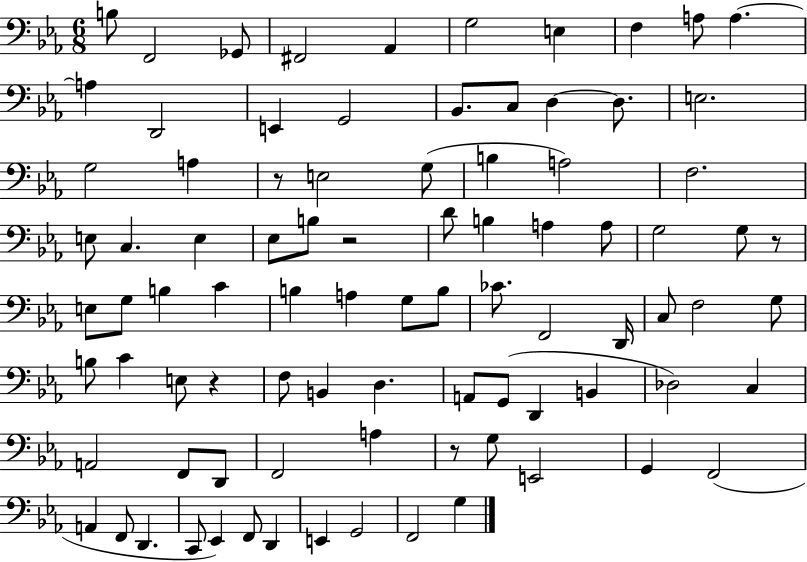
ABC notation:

X:1
T:
M:6/8
L:1/8
K:Eb clef=bass
=B, F,,4 _G,, | ^F,,4 A,,2 | G,4 =E,2 | F,2 =A, =A,3- |
=A,2 D,,4 | =E,,2 G,,4 | B,,3/2 C, D,2- D,3/2 | =E,6 |
G,4 =A,2 | z =E,4 (G, | =B,2 =A,4) | F,6 |
=E, C,3 =E,2 | E, =B, z4 | D =B,2 =A,2 =A, | G,4 G, z |
=E, G, =B,2 C2 | =B,2 =A,2 G, =B, | _C3/2 F,,4 D,,/2 | C, F,4 G, |
=B, C2 =E, z2 | F, =B,,2 D,3 | =A,, (G,, D,,2 =B,,2 | _D,4) C,2 |
=A,,4 F,, D,, | F,,4 =A,2 | z G, =E,,4 | G,,2 (F,,4 |
=A,,2 F,, D,,3 | C,, E,,2) F,, D,,2 | =E,,2 G,,4 | F,,4 G,2 |]